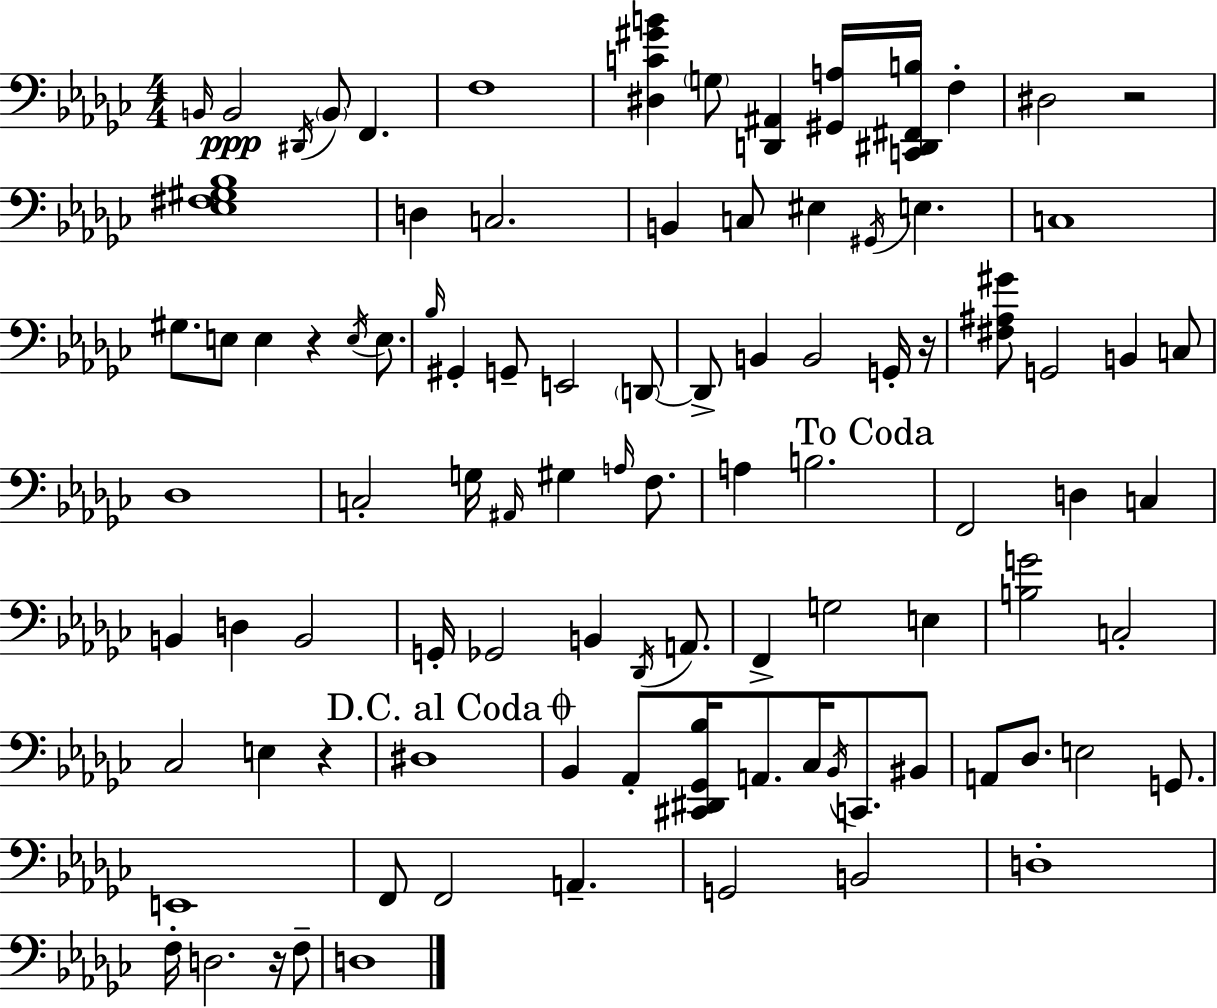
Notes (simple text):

{B2/s} B2/h {D#2/s} B2/e F2/q. F3/w [D#3,C4,G#4,B4]/q G3/e [D2,A#2]/q [G#2,A3]/s [C2,D#2,F#2,B3]/s F3/q D#3/h R/h [Eb3,F#3,G#3,Bb3]/w D3/q C3/h. B2/q C3/e E#3/q {G#2/s} E3/q. C3/w G#3/e. E3/e E3/q R/q {E3/s} E3/e. {Bb3/s} G#2/q G2/e E2/h D2/e D2/e B2/q B2/h G2/s R/s [F#3,A#3,G#4]/e G2/h B2/q C3/e Db3/w C3/h G3/s {A#2/s} G#3/q {A3/s} F3/e. A3/q B3/h. F2/h D3/q C3/q B2/q D3/q B2/h G2/s Gb2/h B2/q {Db2/s} A2/e. F2/q G3/h E3/q [B3,G4]/h C3/h Cb3/h E3/q R/q D#3/w Bb2/q Ab2/e [C#2,D#2,Gb2,Bb3]/s A2/e. Cb3/s {Bb2/s} C2/e. B#2/e A2/e Db3/e. E3/h G2/e. E2/w F2/e F2/h A2/q. G2/h B2/h D3/w F3/s D3/h. R/s F3/e D3/w